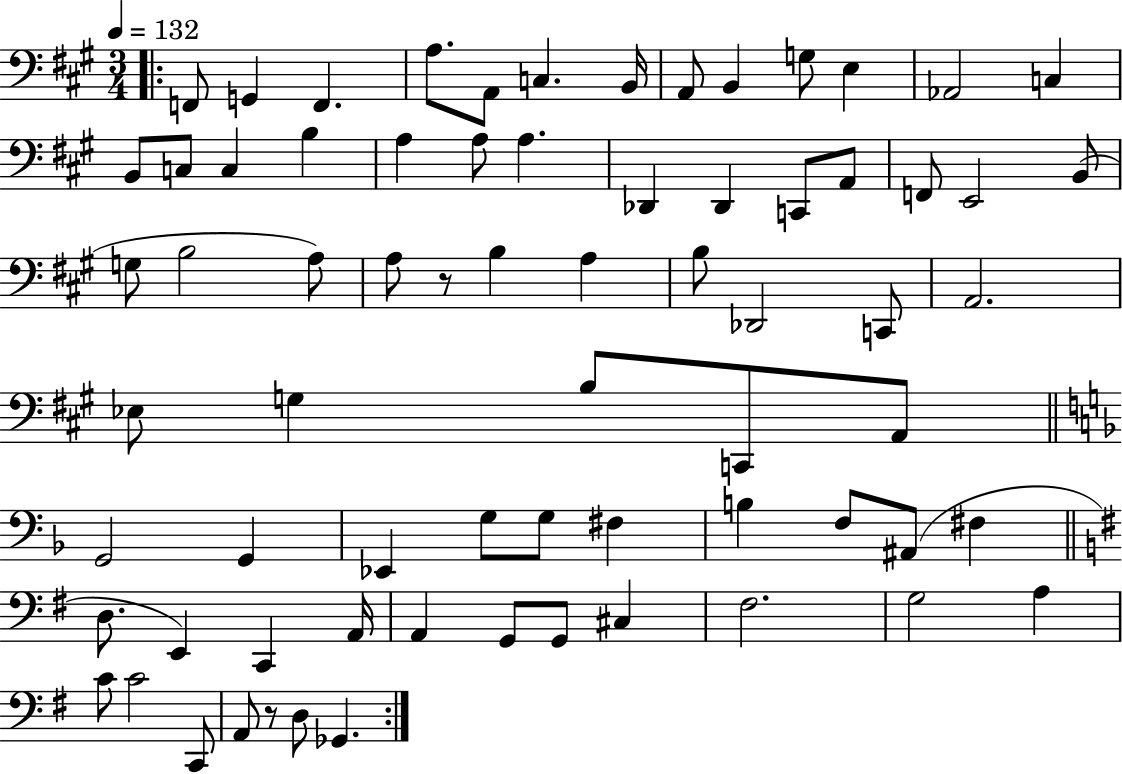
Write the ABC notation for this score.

X:1
T:
M:3/4
L:1/8
Q:1/4=132
K:A clef=bass
|: =F,, =G,,2 =F,,3 | A,3/2 A,, =C,3 B,,/2 | A,, B,,2 =G, E,2 | _A,,4 =C,2 |
B,, =C, =C,2 B,2 | A,2 A, A,3 | _D,,2 _D,,2 =C,, A,, | =F,, E,,4 (B,, |
=G, B,4 A,) | A, z B,2 A,2 | B, _D,,4 =C,, | A,,6 |
_E, =G,2 B, =C,, A,, ||
K:F clef=bass
G,,4 G,,2 | _E,,2 G, G, ^F,2 | =B,2 F, (^A,, ^F,2 ||
K:G clef=bass
D,3/2 E,,2) C,,2 A,,/2 | A,,2 G,, G,, ^C,2 | F,6 | G,4 A,2 |
C C4 C,, | A,, z D, _G,,3 :|